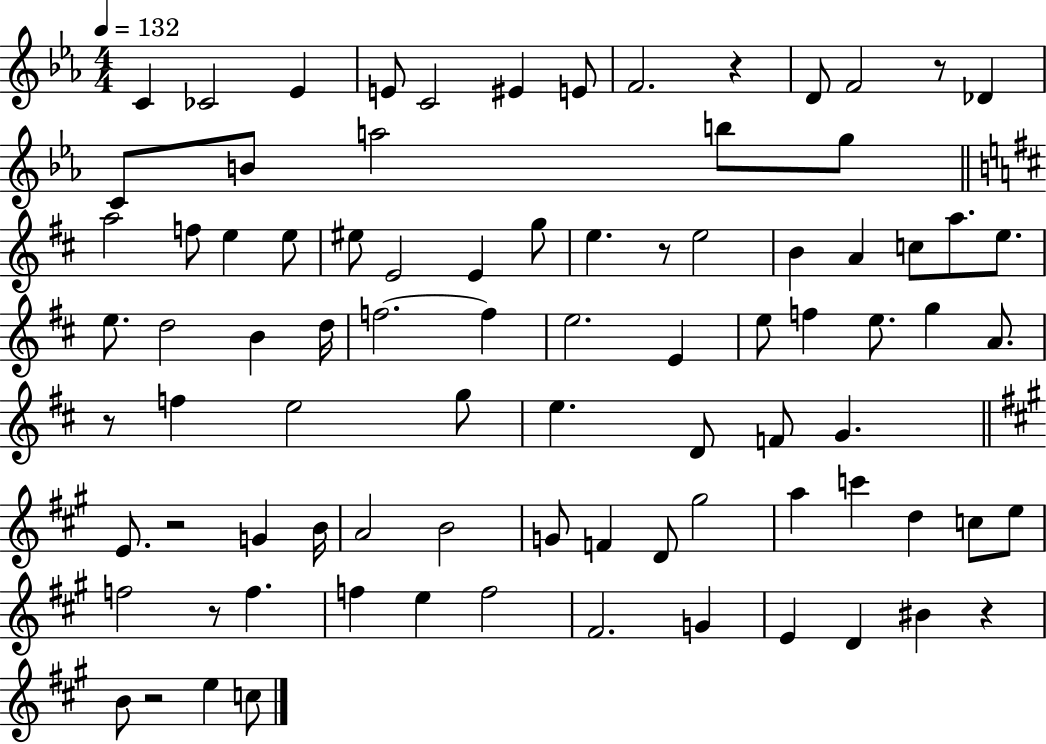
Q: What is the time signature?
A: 4/4